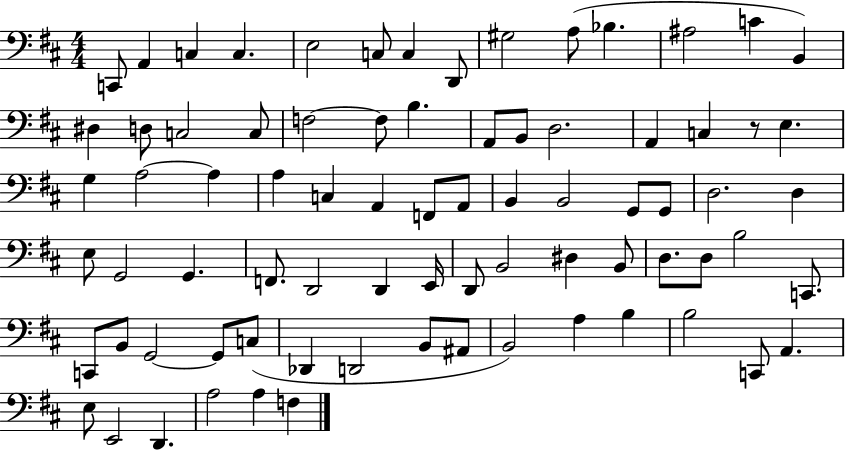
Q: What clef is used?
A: bass